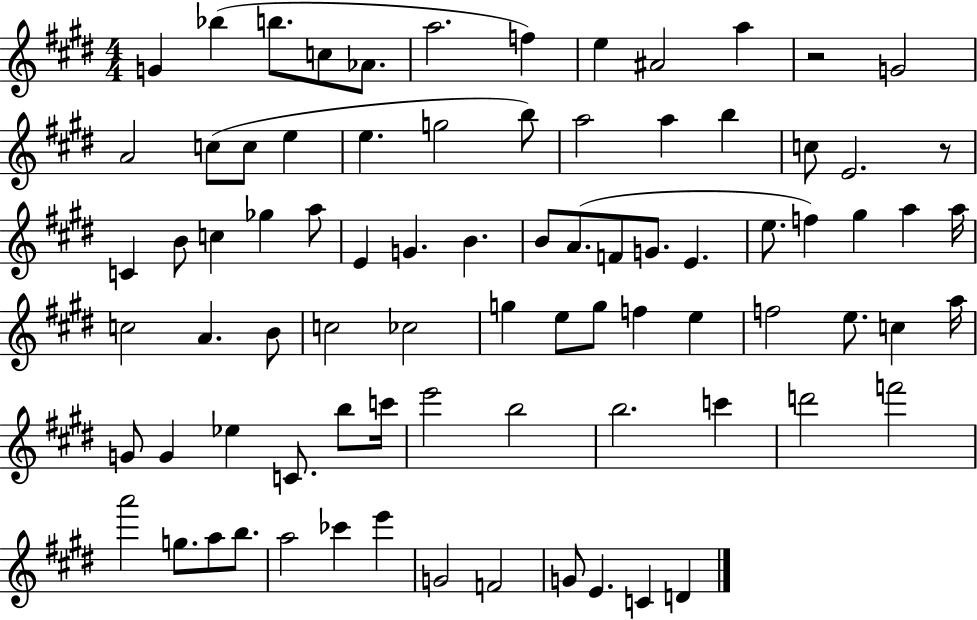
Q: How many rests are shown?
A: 2